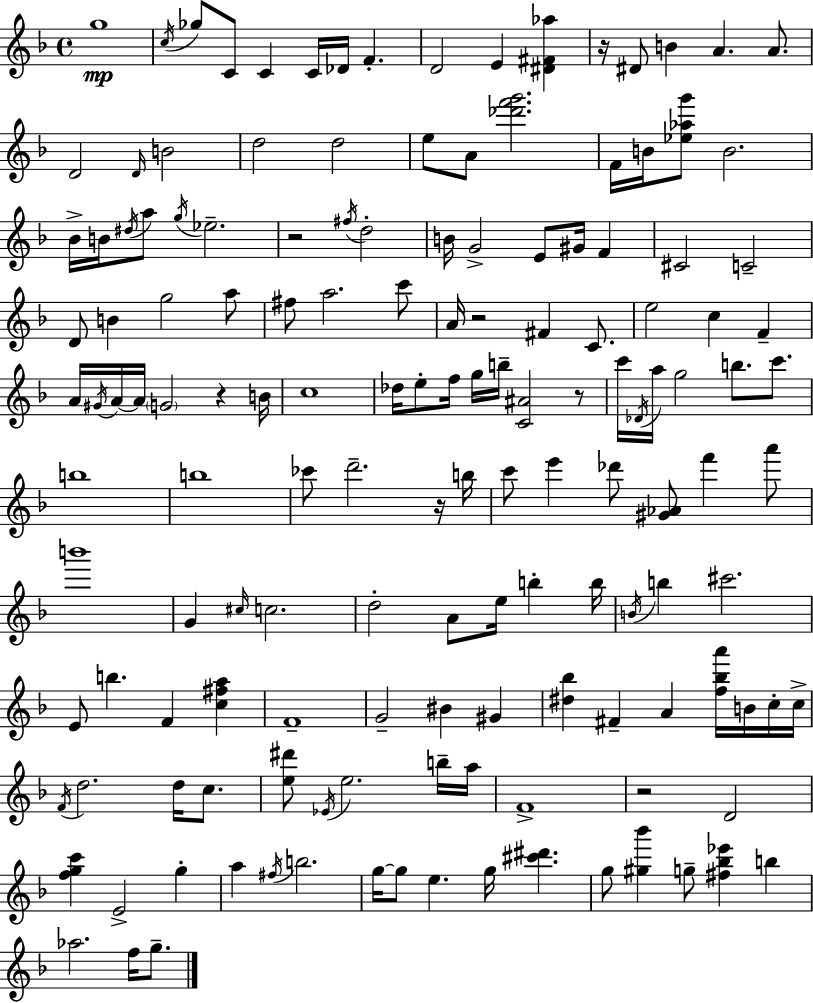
G5/w {C5/s} Gb5/e C4/e C4/q C4/s Db4/s F4/q. D4/h E4/q [D#4,F#4,Ab5]/q R/s D#4/e B4/q A4/q. A4/e. D4/h {D4/s} B4/h D5/h D5/h E5/e A4/e [Db6,F6,G6]/h. F4/s B4/s [Eb5,Ab5,G6]/e B4/h. Bb4/s B4/s {D#5/s} A5/e {G5/s} Eb5/h. R/h {F#5/s} D5/h B4/s G4/h E4/e G#4/s F4/q C#4/h C4/h D4/e B4/q G5/h A5/e F#5/e A5/h. C6/e A4/s R/h F#4/q C4/e. E5/h C5/q F4/q A4/s {G#4/s} A4/s A4/s G4/h R/q B4/s C5/w Db5/s E5/e F5/s G5/s B5/s [C4,A#4]/h R/e C6/s {Db4/s} A5/s G5/h B5/e. C6/e. B5/w B5/w Cb6/e D6/h. R/s B5/s C6/e E6/q Db6/e [G#4,Ab4]/e F6/q A6/e B6/w G4/q {C#5/s} C5/h. D5/h A4/e E5/s B5/q B5/s {B4/s} B5/q C#6/h. E4/e B5/q. F4/q [C5,F#5,A5]/q F4/w G4/h B#4/q G#4/q [D#5,Bb5]/q F#4/q A4/q [F5,Bb5,A6]/s B4/s C5/s C5/s {F4/s} D5/h. D5/s C5/e. [E5,D#6]/e {Eb4/s} E5/h. B5/s A5/s F4/w R/h D4/h [F5,G5,C6]/q E4/h G5/q A5/q {F#5/s} B5/h. G5/s G5/e E5/q. G5/s [C#6,D#6]/q. G5/e [G#5,Bb6]/q G5/e [F#5,Bb5,Eb6]/q B5/q Ab5/h. F5/s G5/e.